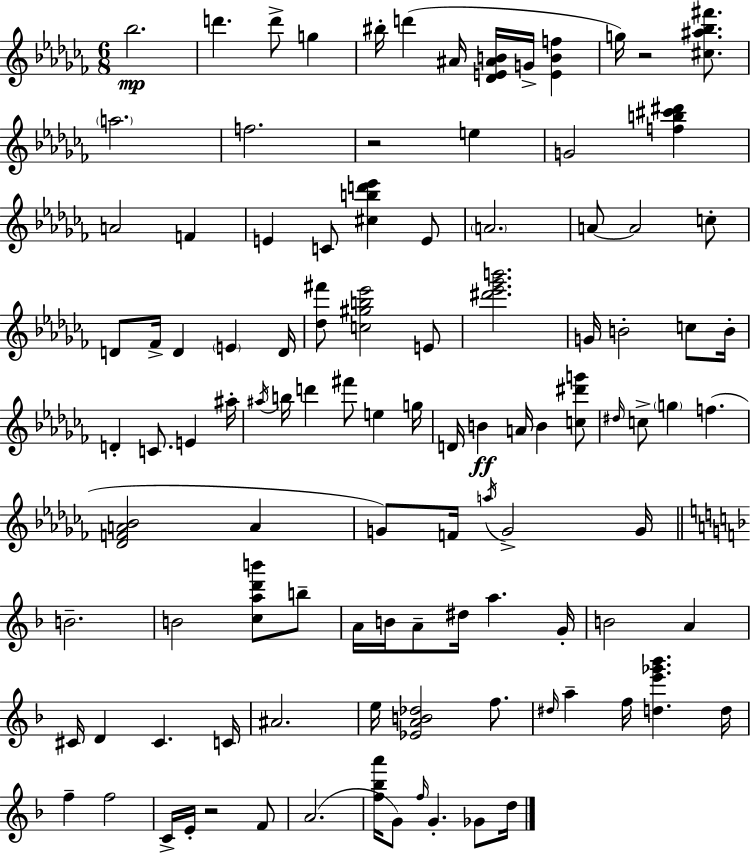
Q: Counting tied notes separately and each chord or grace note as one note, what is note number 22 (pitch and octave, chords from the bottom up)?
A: [C#5,B5,D6,Eb6]